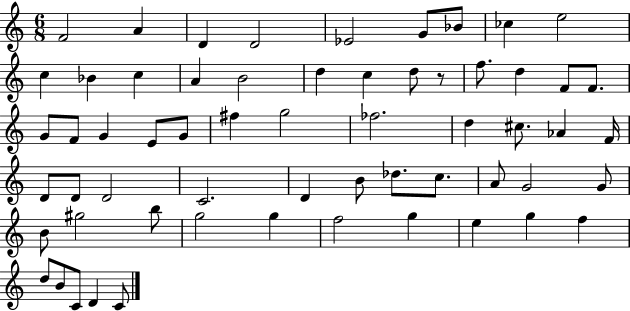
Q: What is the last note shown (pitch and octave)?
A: C4